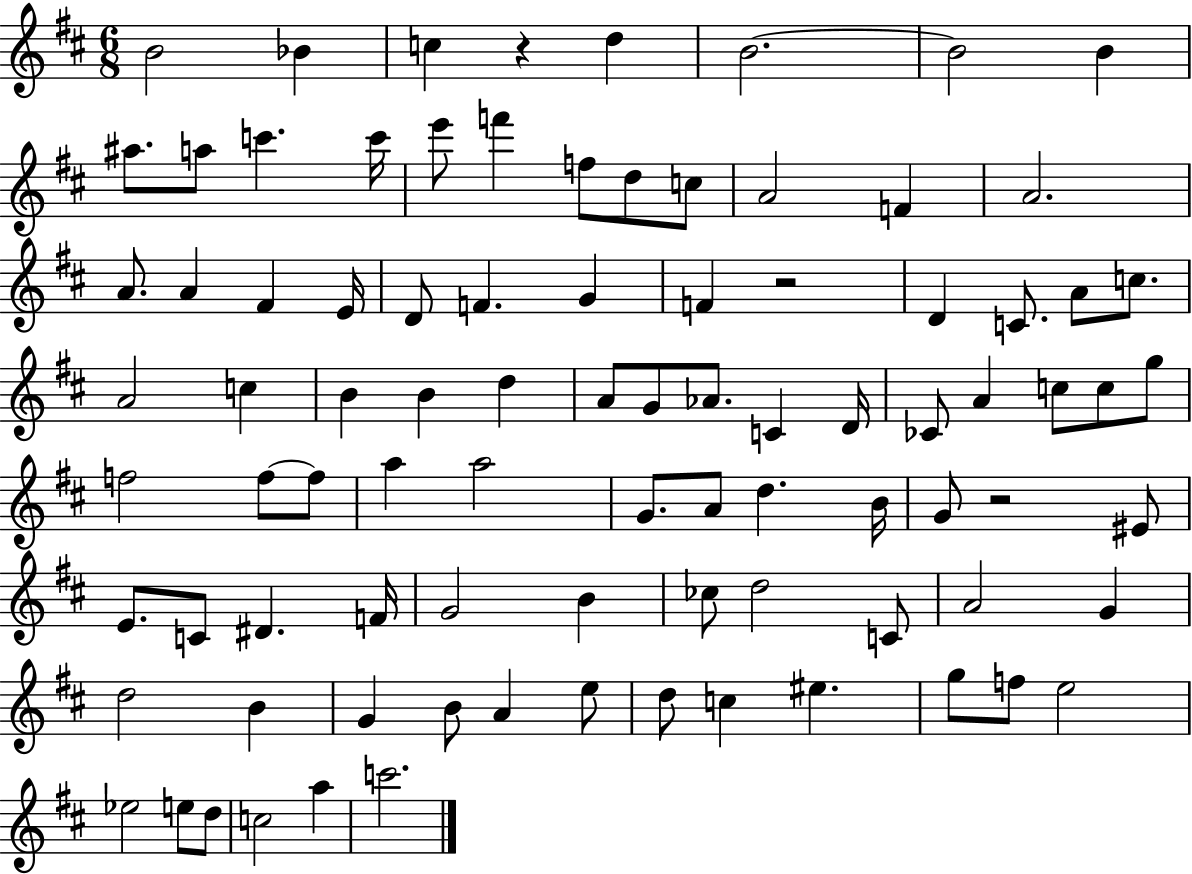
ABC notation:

X:1
T:
M:6/8
L:1/8
K:D
B4 _B2 | =c2 z2 d2 | B6- | B4 B2 |
^a3/2 =a =c'3 =c'/2 | e' =f'2 =f d =c | A4 =F2 | A6 |
A3/2 A2 F2 E/2 | D =F3 G2 | =F2 z4 | D2 =C3/2 A =c3/2 |
A4 =c2 | B2 B2 d2 | A G _A3/2 =C2 D/2 | _C A2 =c =c g |
=f4 =f- =f | a2 a4 | G3/2 A d3 B/2 | G z4 ^E |
E3/2 =C ^D3 =F/2 | G4 B2 | _c d4 =C | A4 G2 |
d4 B2 | G2 B A2 e | d =c2 ^e3 | g =f e4 |
_e4 =e d | =c4 a2 | =c'6 |]